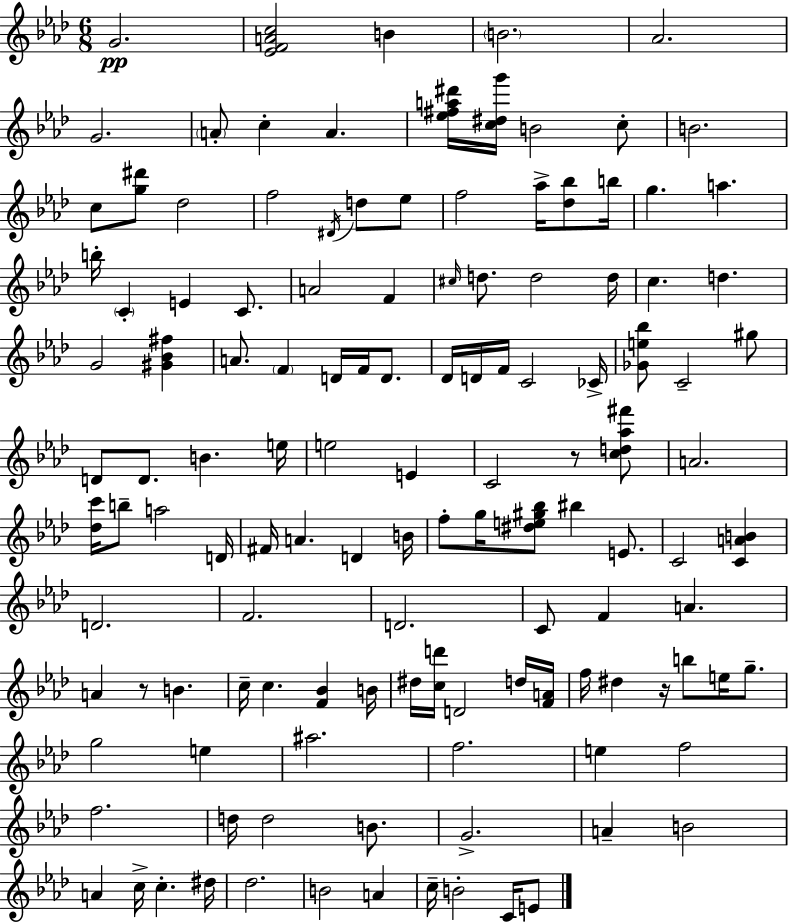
{
  \clef treble
  \numericTimeSignature
  \time 6/8
  \key aes \major
  g'2.\pp | <ees' f' a' c''>2 b'4 | \parenthesize b'2. | aes'2. | \break g'2. | \parenthesize a'8-. c''4-. a'4. | <ees'' fis'' a'' dis'''>16 <c'' dis'' g'''>16 b'2 c''8-. | b'2. | \break c''8 <g'' dis'''>8 des''2 | f''2 \acciaccatura { dis'16 } d''8 ees''8 | f''2 aes''16-> <des'' bes''>8 b''16 | g''4. a''4. | \break b''16-. \parenthesize c'4-. e'4 c'8. | a'2 f'4 | \grace { cis''16 } d''8. d''2 d''16 | c''4. d''4. | \break g'2 <gis' bes' fis''>4 | a'8. \parenthesize f'4 d'16 f'16 d'8. | des'16 d'16 f'16 c'2 ces'16-> | <ges' e'' bes''>8 c'2-- gis''8 | \break d'8 d'8. b'4. e''16 | e''2 e'4 | c'2 r8 <c'' d'' aes'' fis'''>8 | a'2. | \break <des'' c'''>16 b''8-- a''2 d'16 | fis'16 a'4. d'4 b'16 | f''8-. g''16 <dis'' e'' gis'' bes''>8 bis''4 e'8. | c'2 <c' a' b'>4 | \break d'2. | f'2. | d'2. | c'8 f'4 a'4. | \break a'4 r8 b'4. | c''16-- c''4. <f' bes'>4 b'16 | dis''16 <c'' d'''>16 d'2 d''16 <f' a'>16 | f''16 dis''4 r16 b''8 e''16 g''8.-- | \break g''2 e''4 | ais''2. | f''2. | e''4 f''2 | \break f''2. | d''16 d''2 b'8. | g'2.-> | a'4-- b'2 | \break a'4 c''16-> c''4.-. dis''16 | des''2. | b'2 a'4 | c''16-- b'2-. c'16 e'8 | \break \bar "|."
}